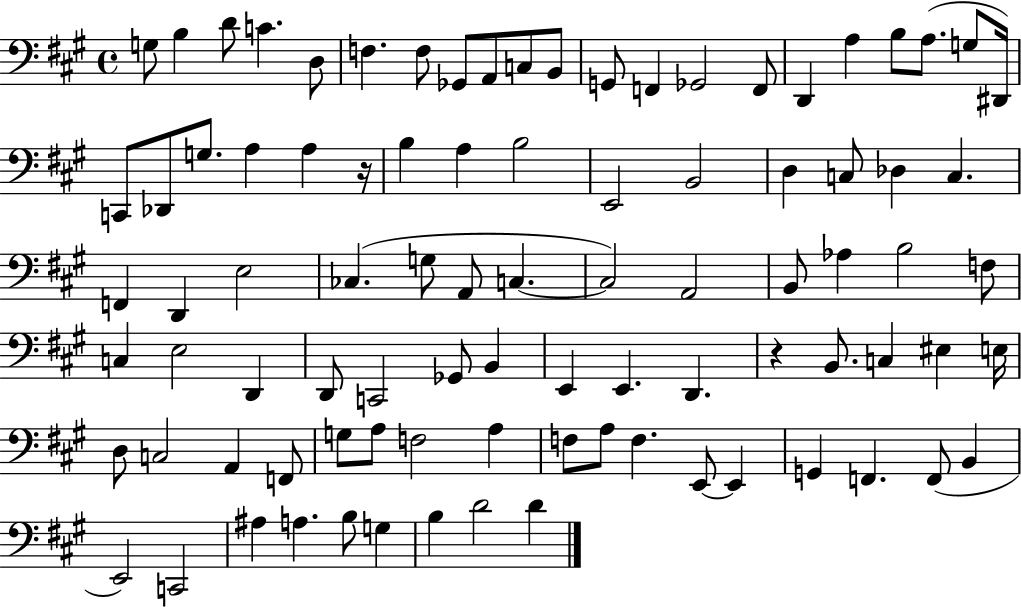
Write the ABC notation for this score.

X:1
T:
M:C
L:1/8
K:A clef=bass
=G, B,2 D =C3 D, | =F,3 =F, _G,, A,, =C, B,, | =G,, =F,,2 _G,,4 =F,, | D,,2 A,2 B, (A,3/2 =G, ^D,,/2) |
=C,, _D,, =G,3/2 A,2 A,2 z/2 | B,2 A,2 B,4 | E,,4 B,,4 | D,2 =C, _D,2 =C,3 |
=F,,2 D,,2 E,4 | (_C,3 =G, A,, =C,3- | =C,4) A,,4 | B,, _A,2 B,4 =F, |
=C,2 E,4 D,,2 | D,, =C,,4 _G,, B,,2 | E,,2 E,,3 D,,3 | z2 B,,3/2 =C,2 ^E,2 =E,/2 |
D, =C,4 A,,2 =F,, | =G, A, =F,4 A,2 | =F, A, =F,3 E,,- E,,2 | =G,,2 =F,,3 (=F,, B,,2 |
E,,4) =C,,4 | ^A,2 =A,3 B, =G,2 | B,2 D4 D2 |]